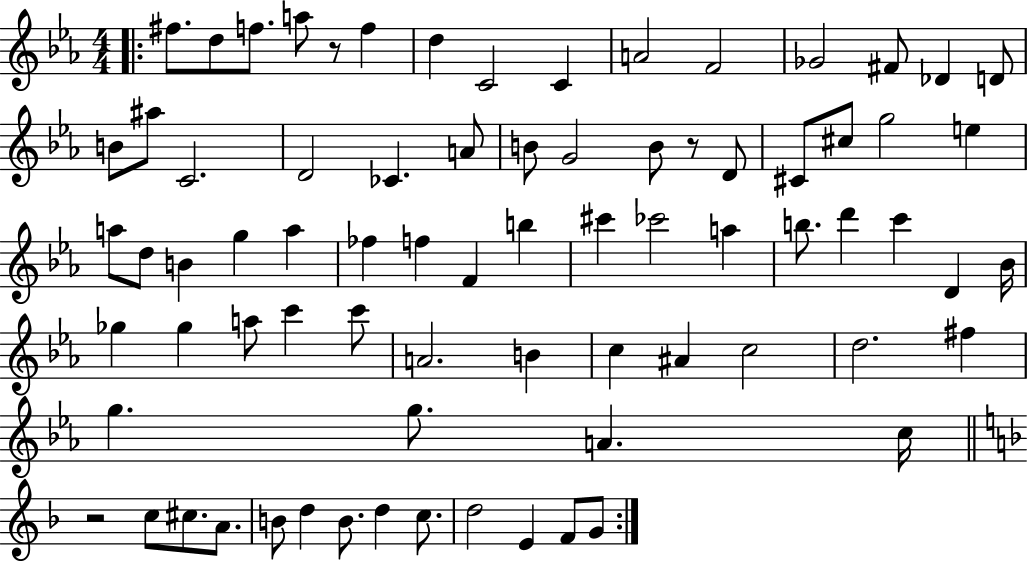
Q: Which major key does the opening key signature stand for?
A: Eb major